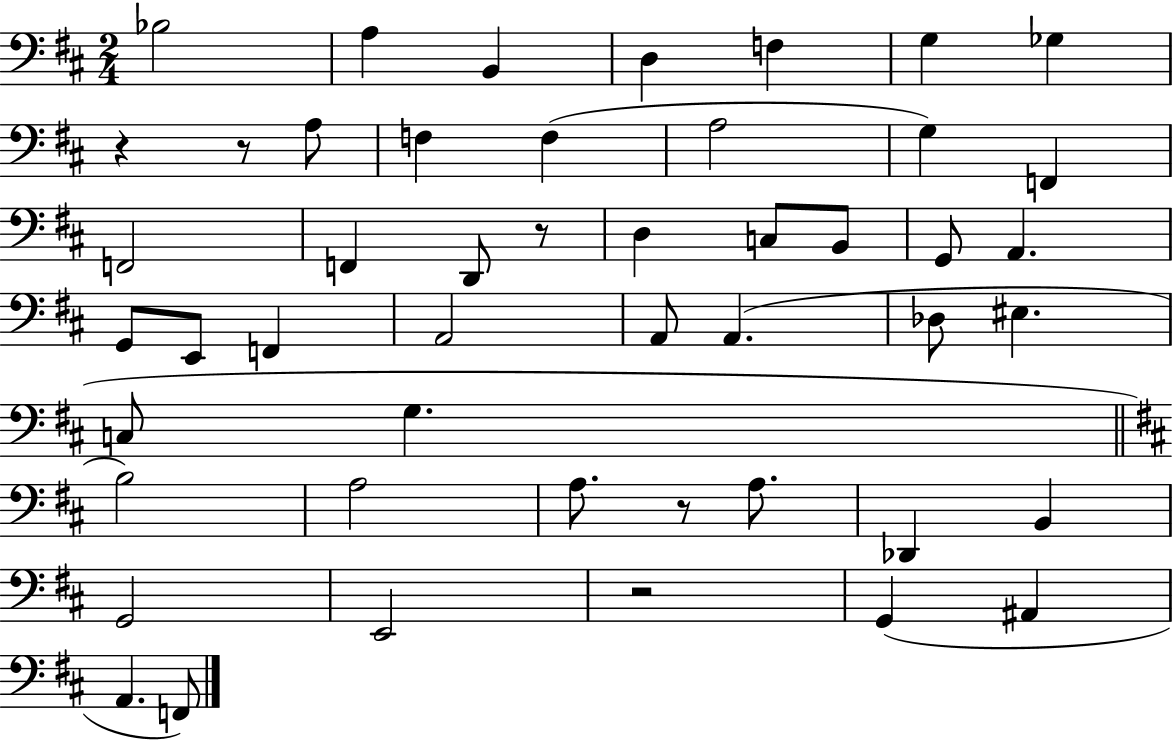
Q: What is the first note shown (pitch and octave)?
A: Bb3